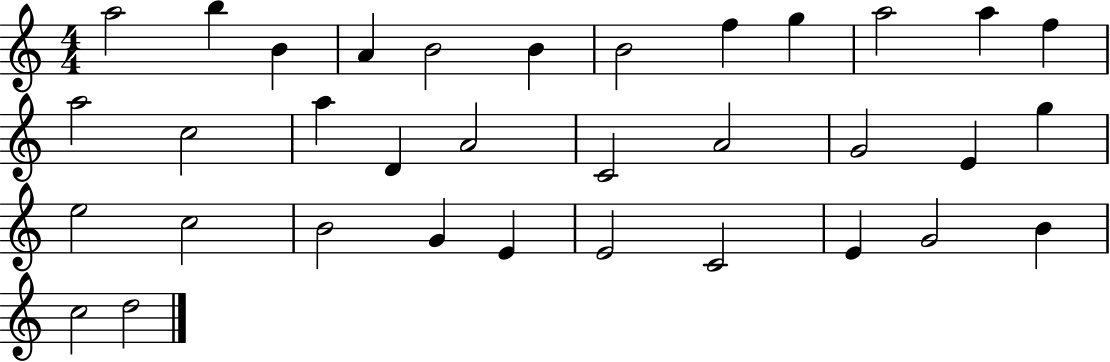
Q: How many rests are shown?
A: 0